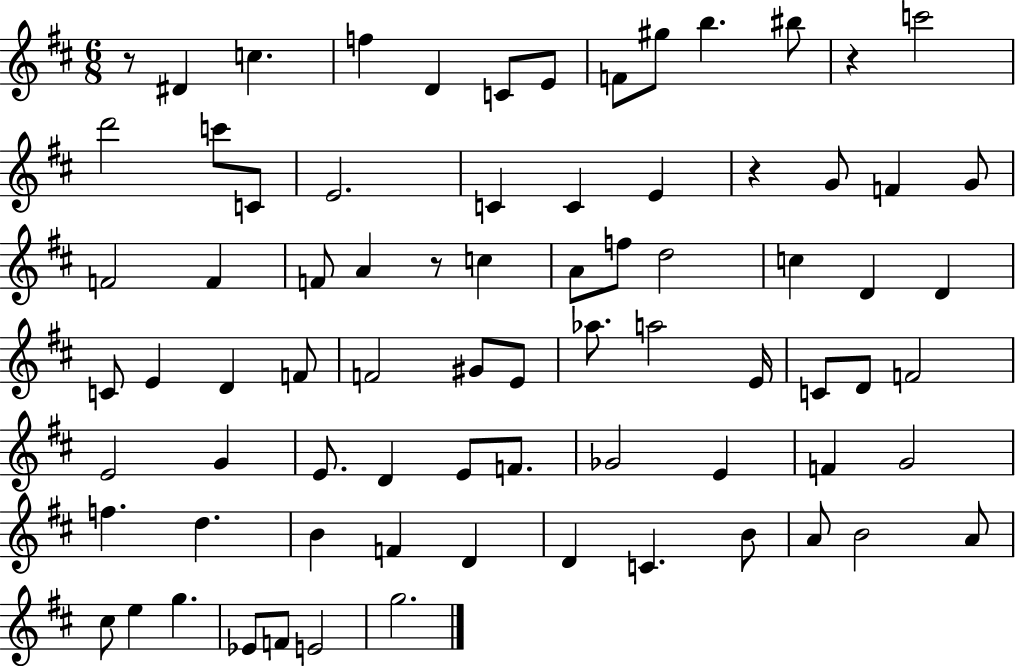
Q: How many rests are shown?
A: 4